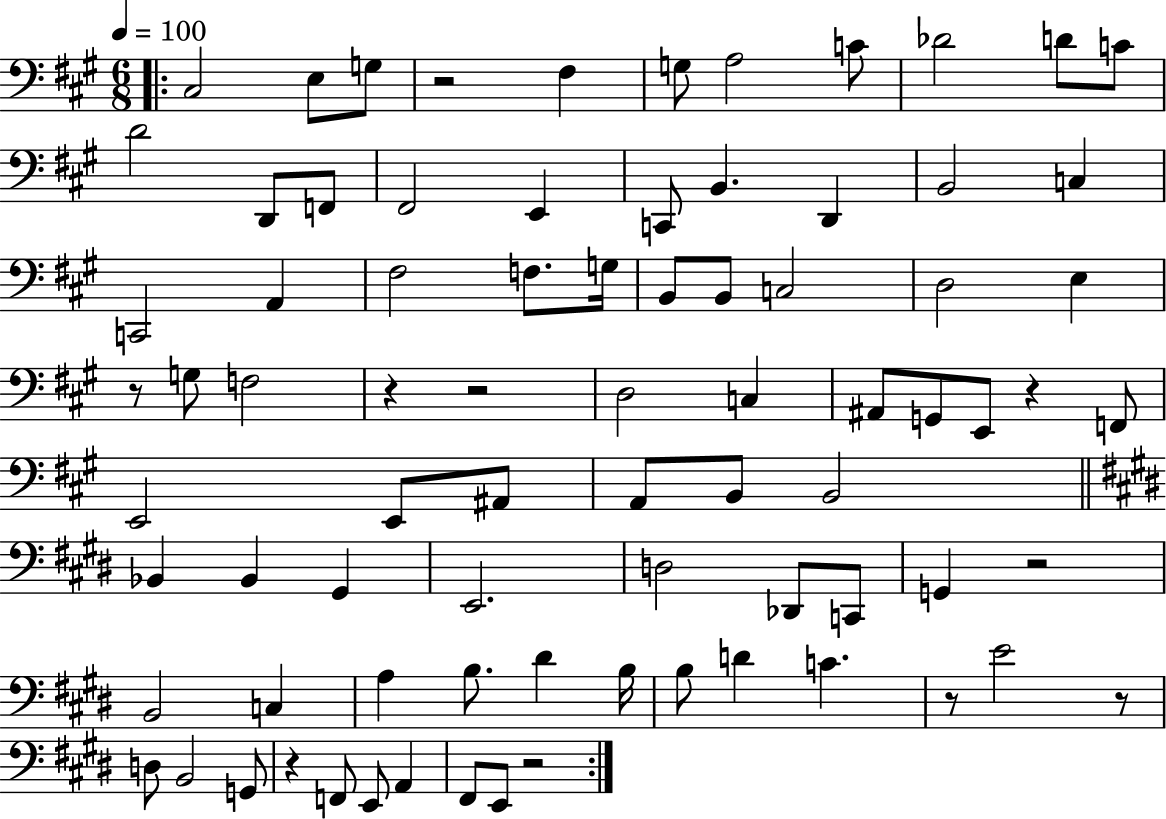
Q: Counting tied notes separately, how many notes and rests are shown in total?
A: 80